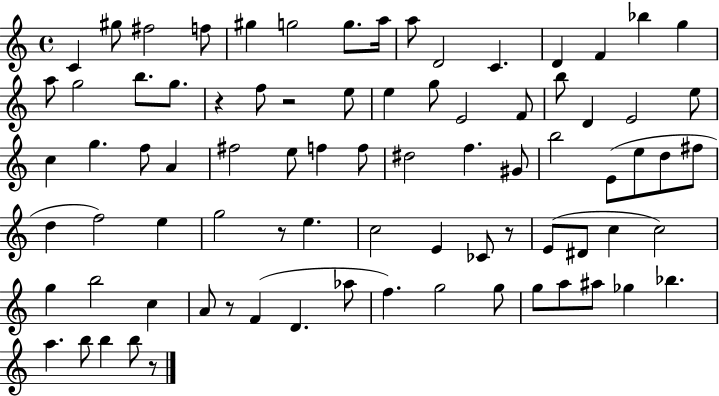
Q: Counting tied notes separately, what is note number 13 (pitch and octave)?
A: F4